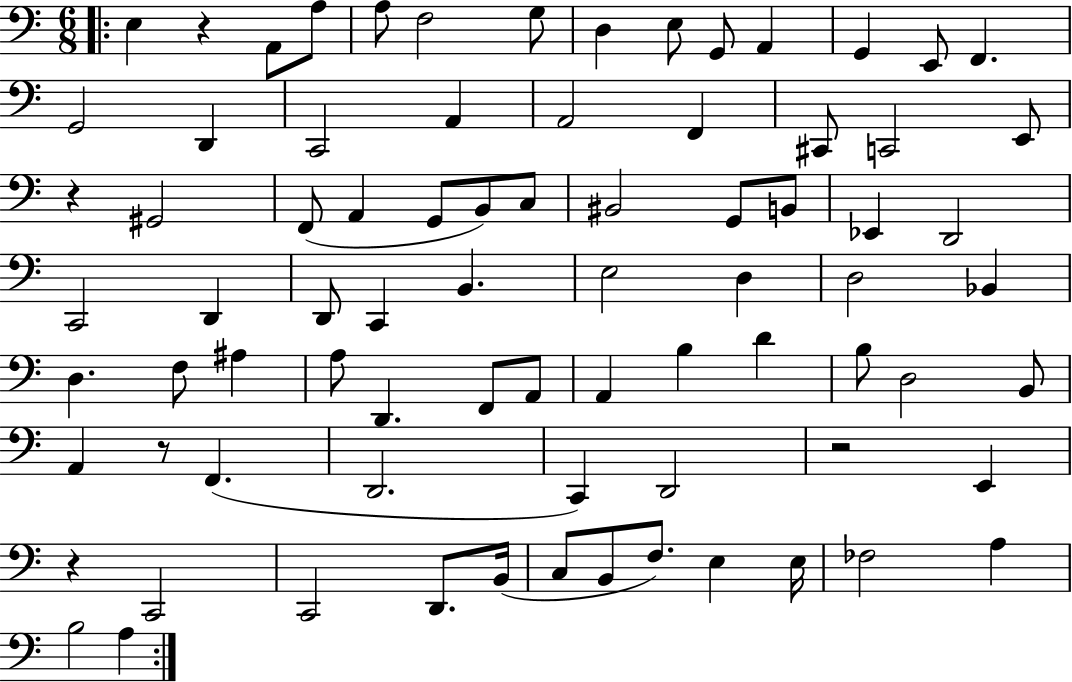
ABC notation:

X:1
T:
M:6/8
L:1/8
K:C clef=bass
|: E,2 z2 A,, A, | A, F,4 G, | D,2 E, G,, A,,2 | G,,2 E,, F,,3 |
G,,4 D,,2 | C,,4 A,,2 | A,,4 F,,2 | ^C,, =C,,4 E,, |
z2 ^G,,4 | (F,, A,,2 G,, B,,) C, | ^B,,4 G,, =B,, | _E,,2 D,,4 |
C,,4 D,,2 | D,, C,,2 B,,3 | E,4 D,2 | D,4 _B,,2 |
D,3 F, ^A,2 | A, D,,3 F,, A,, | A,,2 B,2 D2 | B, D,4 B,, |
A,,2 z (F,,3 | D,,6 | C,,2) D,,4 | z4 E,,2 |
z2 C,,4 | C,,4 D,,3/2 (B,,/2 | C, B,, F,3/2) E,2 E,/2 | _F,4 A,2 |
B,4 A,2 :|